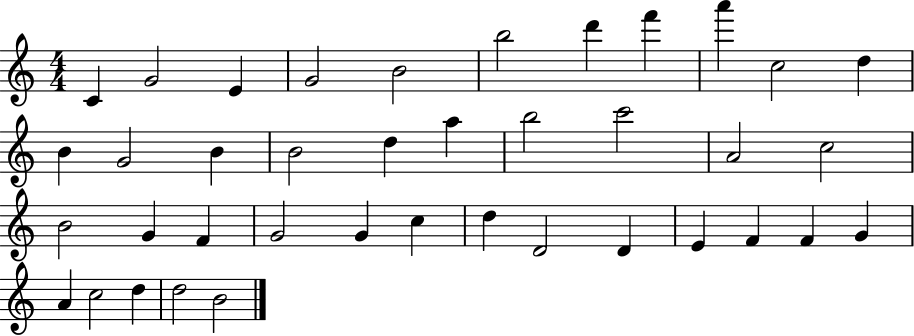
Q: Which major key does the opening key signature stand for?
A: C major